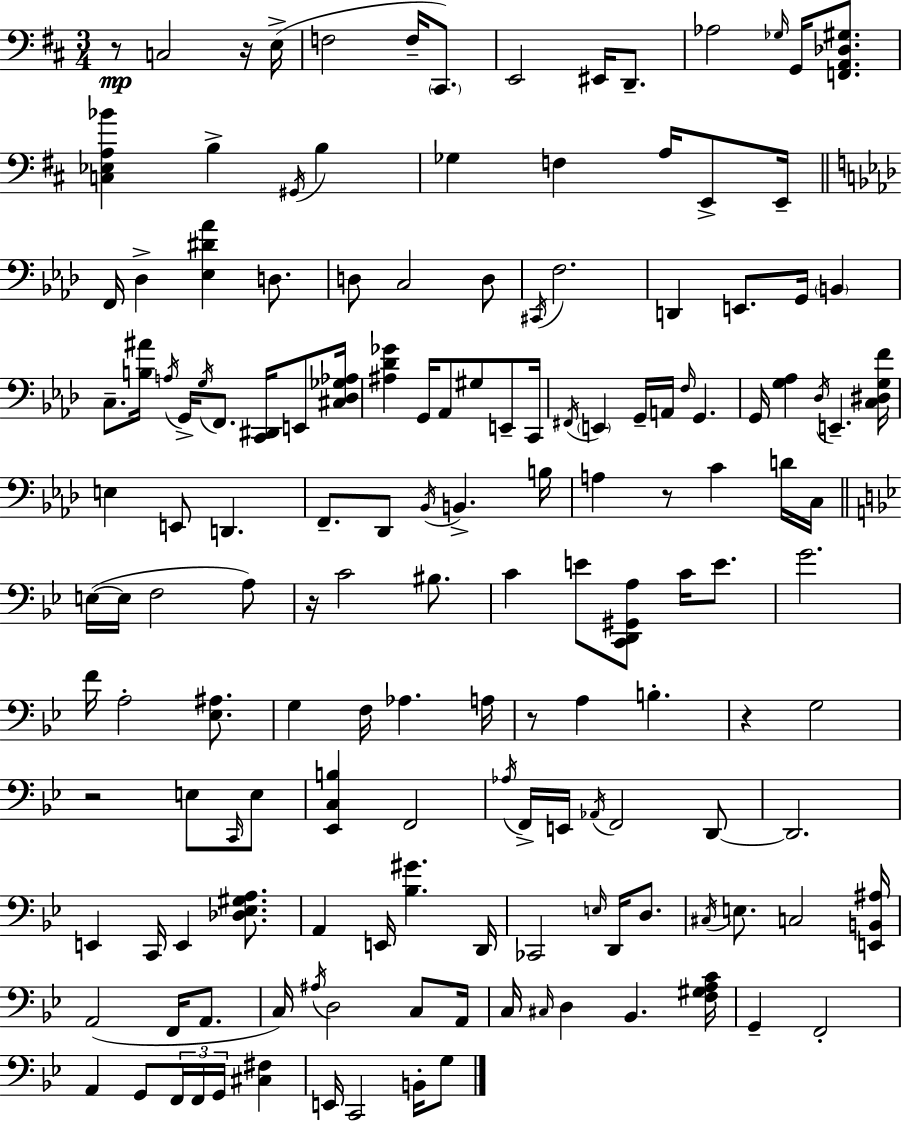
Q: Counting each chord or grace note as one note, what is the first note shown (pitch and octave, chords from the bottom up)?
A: C3